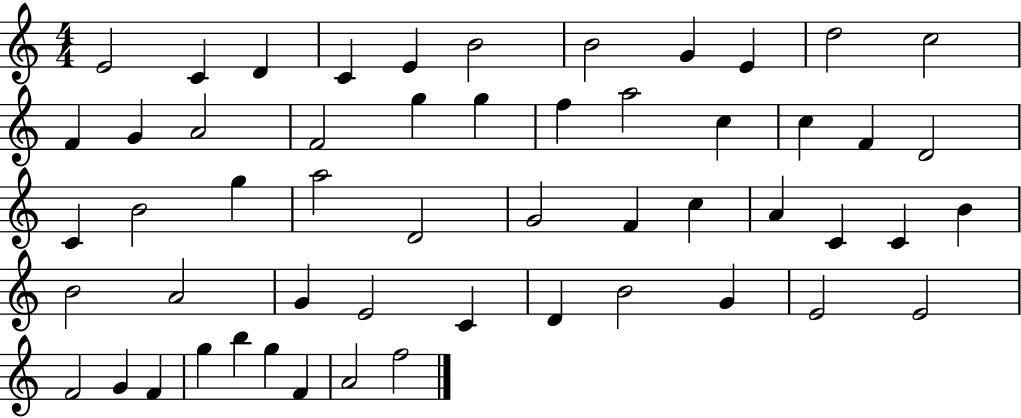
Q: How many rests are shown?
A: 0